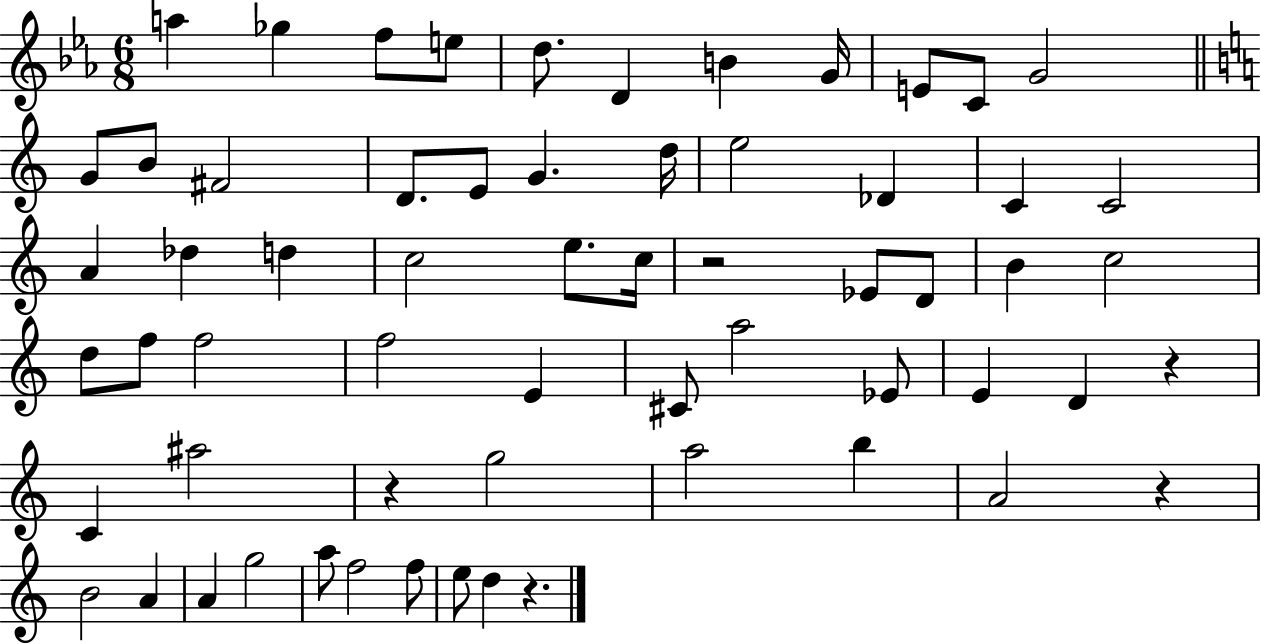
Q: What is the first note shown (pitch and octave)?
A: A5